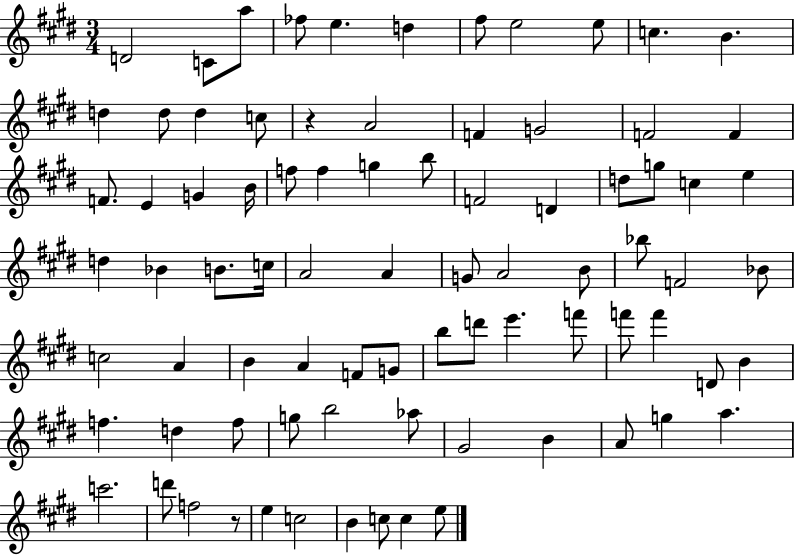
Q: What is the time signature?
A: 3/4